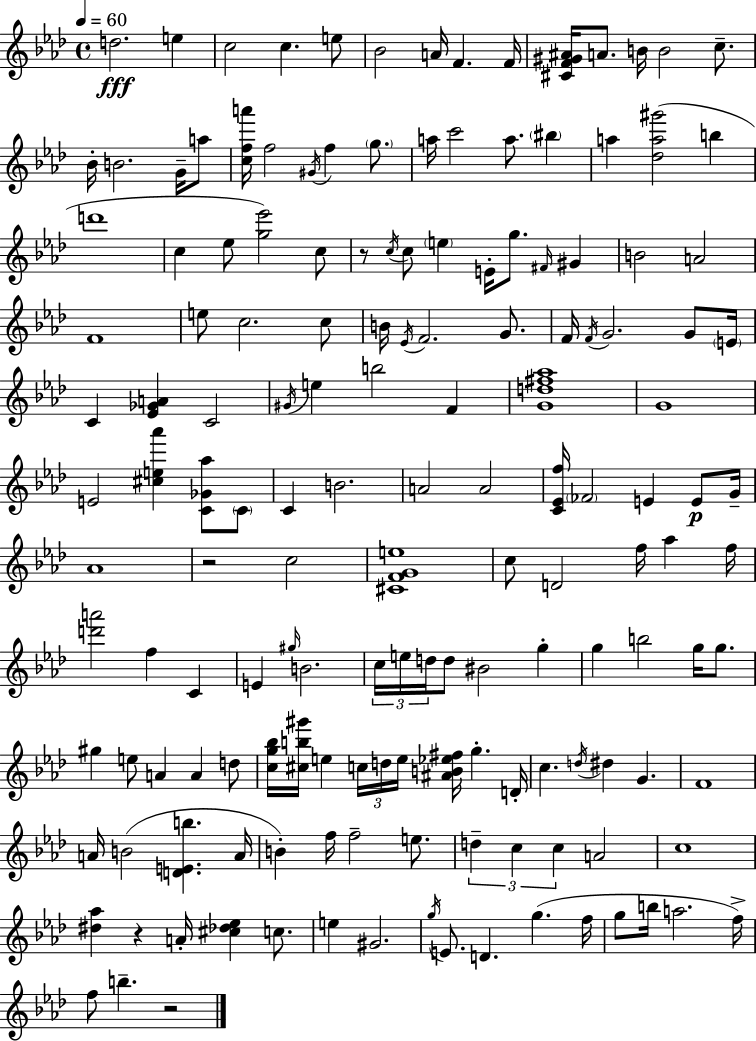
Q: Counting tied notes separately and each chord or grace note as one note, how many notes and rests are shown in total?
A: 156